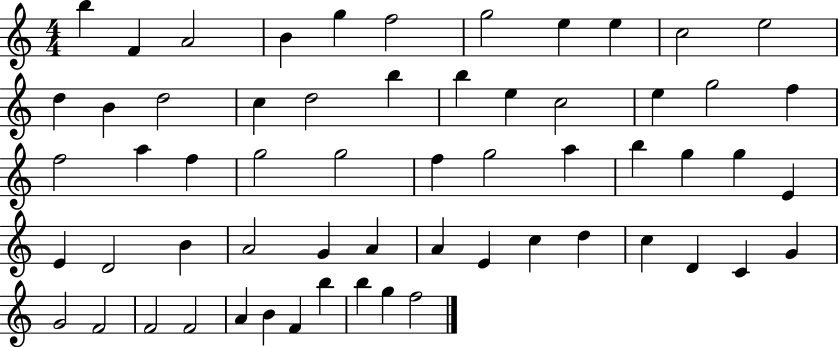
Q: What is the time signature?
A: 4/4